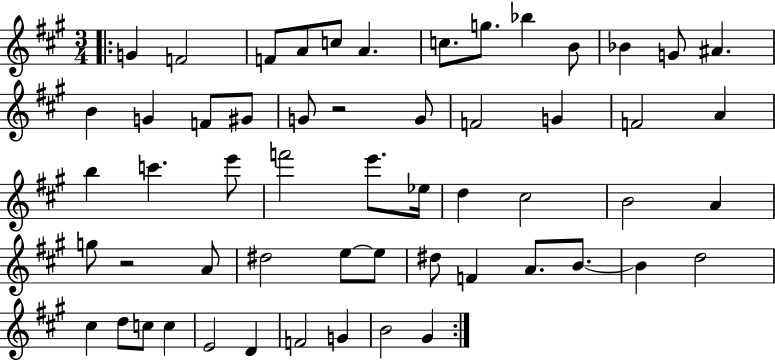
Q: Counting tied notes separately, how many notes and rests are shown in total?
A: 56